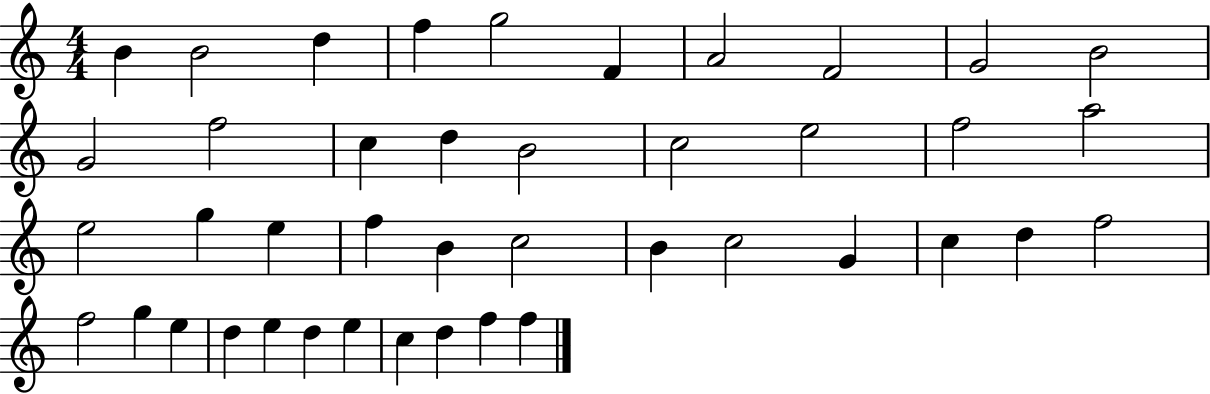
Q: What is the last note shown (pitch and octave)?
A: F5